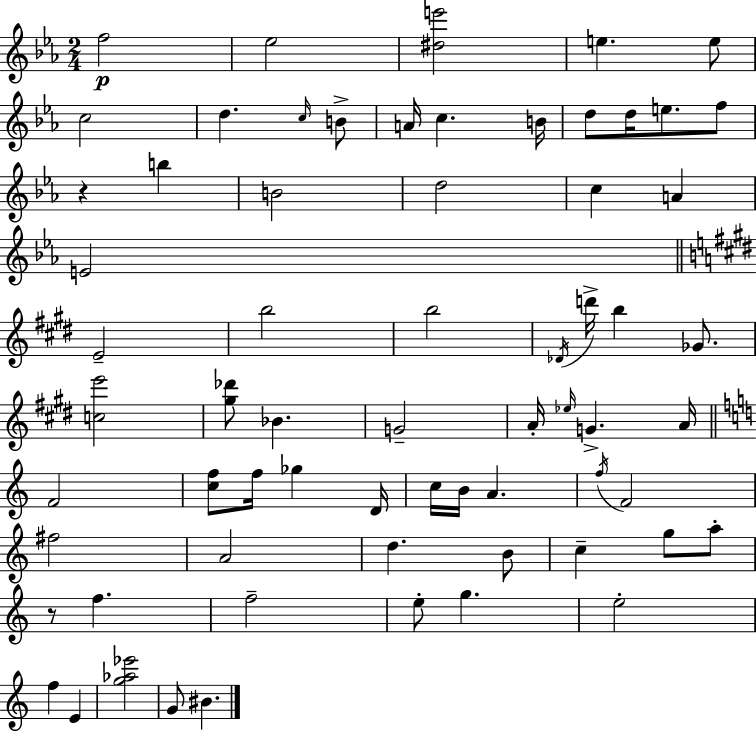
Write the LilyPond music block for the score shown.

{
  \clef treble
  \numericTimeSignature
  \time 2/4
  \key c \minor
  f''2\p | ees''2 | <dis'' e'''>2 | e''4. e''8 | \break c''2 | d''4. \grace { c''16 } b'8-> | a'16 c''4. b'16 | d''8 d''16 e''8. f''8 | \break r4 b''4 | b'2 | d''2 | c''4 a'4 | \break e'2 | \bar "||" \break \key e \major e'2-- | b''2 | b''2 | \acciaccatura { des'16 } d'''16-> b''4 ges'8. | \break <c'' e'''>2 | <gis'' des'''>8 bes'4. | g'2-- | a'16-. \grace { ees''16 } g'4.-> a'16 | \break \bar "||" \break \key a \minor f'2 | <c'' f''>8 f''16 ges''4 d'16 | c''16 b'16 a'4. | \acciaccatura { f''16 } f'2 | \break fis''2 | a'2 | d''4. b'8 | c''4-- g''8 a''8-. | \break r8 f''4. | f''2-- | e''8-. g''4. | e''2-. | \break f''4 e'4 | <g'' aes'' ees'''>2 | g'8 bis'4. | \bar "|."
}